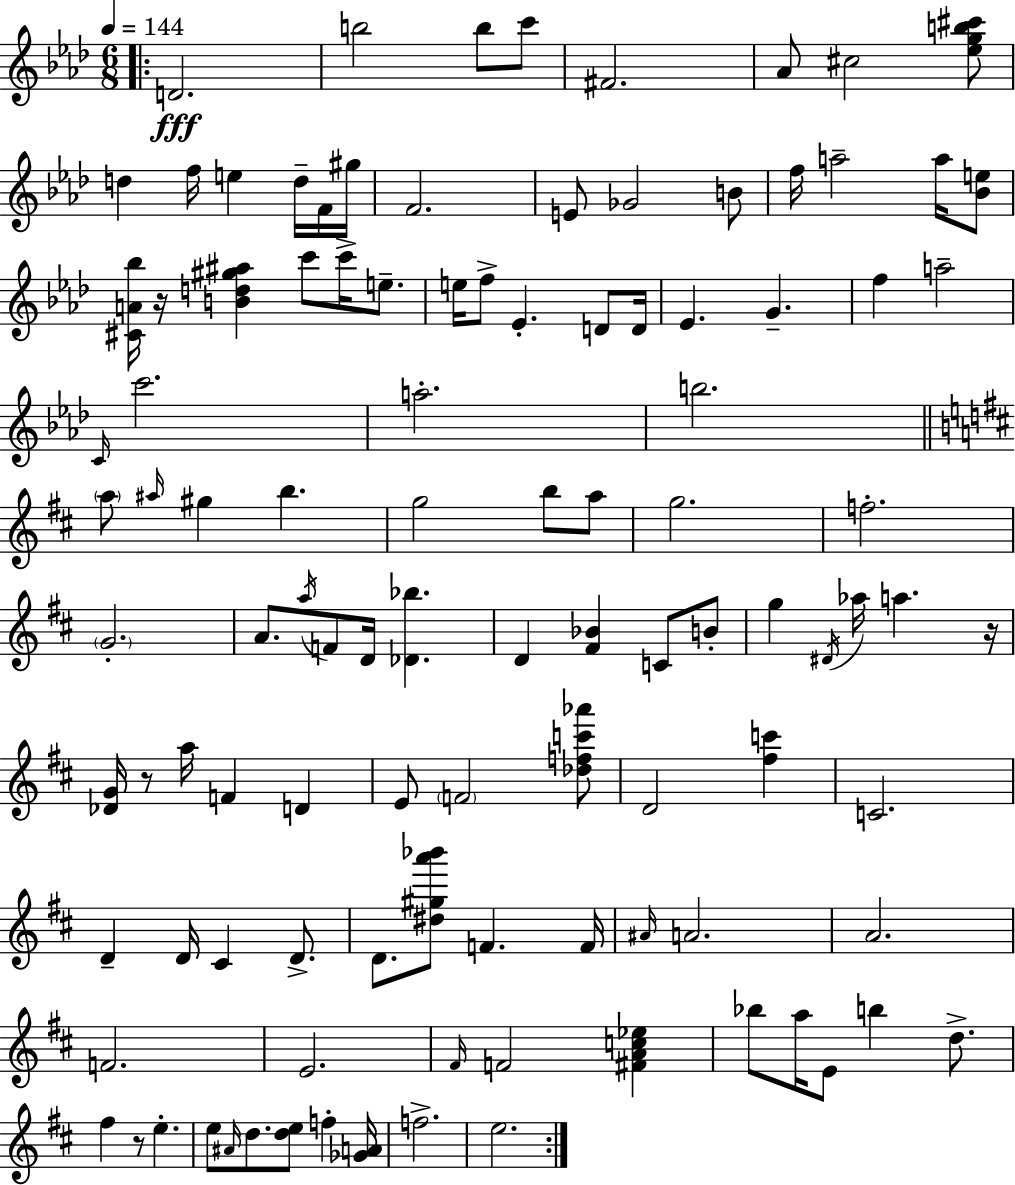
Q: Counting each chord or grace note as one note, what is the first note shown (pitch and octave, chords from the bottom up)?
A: D4